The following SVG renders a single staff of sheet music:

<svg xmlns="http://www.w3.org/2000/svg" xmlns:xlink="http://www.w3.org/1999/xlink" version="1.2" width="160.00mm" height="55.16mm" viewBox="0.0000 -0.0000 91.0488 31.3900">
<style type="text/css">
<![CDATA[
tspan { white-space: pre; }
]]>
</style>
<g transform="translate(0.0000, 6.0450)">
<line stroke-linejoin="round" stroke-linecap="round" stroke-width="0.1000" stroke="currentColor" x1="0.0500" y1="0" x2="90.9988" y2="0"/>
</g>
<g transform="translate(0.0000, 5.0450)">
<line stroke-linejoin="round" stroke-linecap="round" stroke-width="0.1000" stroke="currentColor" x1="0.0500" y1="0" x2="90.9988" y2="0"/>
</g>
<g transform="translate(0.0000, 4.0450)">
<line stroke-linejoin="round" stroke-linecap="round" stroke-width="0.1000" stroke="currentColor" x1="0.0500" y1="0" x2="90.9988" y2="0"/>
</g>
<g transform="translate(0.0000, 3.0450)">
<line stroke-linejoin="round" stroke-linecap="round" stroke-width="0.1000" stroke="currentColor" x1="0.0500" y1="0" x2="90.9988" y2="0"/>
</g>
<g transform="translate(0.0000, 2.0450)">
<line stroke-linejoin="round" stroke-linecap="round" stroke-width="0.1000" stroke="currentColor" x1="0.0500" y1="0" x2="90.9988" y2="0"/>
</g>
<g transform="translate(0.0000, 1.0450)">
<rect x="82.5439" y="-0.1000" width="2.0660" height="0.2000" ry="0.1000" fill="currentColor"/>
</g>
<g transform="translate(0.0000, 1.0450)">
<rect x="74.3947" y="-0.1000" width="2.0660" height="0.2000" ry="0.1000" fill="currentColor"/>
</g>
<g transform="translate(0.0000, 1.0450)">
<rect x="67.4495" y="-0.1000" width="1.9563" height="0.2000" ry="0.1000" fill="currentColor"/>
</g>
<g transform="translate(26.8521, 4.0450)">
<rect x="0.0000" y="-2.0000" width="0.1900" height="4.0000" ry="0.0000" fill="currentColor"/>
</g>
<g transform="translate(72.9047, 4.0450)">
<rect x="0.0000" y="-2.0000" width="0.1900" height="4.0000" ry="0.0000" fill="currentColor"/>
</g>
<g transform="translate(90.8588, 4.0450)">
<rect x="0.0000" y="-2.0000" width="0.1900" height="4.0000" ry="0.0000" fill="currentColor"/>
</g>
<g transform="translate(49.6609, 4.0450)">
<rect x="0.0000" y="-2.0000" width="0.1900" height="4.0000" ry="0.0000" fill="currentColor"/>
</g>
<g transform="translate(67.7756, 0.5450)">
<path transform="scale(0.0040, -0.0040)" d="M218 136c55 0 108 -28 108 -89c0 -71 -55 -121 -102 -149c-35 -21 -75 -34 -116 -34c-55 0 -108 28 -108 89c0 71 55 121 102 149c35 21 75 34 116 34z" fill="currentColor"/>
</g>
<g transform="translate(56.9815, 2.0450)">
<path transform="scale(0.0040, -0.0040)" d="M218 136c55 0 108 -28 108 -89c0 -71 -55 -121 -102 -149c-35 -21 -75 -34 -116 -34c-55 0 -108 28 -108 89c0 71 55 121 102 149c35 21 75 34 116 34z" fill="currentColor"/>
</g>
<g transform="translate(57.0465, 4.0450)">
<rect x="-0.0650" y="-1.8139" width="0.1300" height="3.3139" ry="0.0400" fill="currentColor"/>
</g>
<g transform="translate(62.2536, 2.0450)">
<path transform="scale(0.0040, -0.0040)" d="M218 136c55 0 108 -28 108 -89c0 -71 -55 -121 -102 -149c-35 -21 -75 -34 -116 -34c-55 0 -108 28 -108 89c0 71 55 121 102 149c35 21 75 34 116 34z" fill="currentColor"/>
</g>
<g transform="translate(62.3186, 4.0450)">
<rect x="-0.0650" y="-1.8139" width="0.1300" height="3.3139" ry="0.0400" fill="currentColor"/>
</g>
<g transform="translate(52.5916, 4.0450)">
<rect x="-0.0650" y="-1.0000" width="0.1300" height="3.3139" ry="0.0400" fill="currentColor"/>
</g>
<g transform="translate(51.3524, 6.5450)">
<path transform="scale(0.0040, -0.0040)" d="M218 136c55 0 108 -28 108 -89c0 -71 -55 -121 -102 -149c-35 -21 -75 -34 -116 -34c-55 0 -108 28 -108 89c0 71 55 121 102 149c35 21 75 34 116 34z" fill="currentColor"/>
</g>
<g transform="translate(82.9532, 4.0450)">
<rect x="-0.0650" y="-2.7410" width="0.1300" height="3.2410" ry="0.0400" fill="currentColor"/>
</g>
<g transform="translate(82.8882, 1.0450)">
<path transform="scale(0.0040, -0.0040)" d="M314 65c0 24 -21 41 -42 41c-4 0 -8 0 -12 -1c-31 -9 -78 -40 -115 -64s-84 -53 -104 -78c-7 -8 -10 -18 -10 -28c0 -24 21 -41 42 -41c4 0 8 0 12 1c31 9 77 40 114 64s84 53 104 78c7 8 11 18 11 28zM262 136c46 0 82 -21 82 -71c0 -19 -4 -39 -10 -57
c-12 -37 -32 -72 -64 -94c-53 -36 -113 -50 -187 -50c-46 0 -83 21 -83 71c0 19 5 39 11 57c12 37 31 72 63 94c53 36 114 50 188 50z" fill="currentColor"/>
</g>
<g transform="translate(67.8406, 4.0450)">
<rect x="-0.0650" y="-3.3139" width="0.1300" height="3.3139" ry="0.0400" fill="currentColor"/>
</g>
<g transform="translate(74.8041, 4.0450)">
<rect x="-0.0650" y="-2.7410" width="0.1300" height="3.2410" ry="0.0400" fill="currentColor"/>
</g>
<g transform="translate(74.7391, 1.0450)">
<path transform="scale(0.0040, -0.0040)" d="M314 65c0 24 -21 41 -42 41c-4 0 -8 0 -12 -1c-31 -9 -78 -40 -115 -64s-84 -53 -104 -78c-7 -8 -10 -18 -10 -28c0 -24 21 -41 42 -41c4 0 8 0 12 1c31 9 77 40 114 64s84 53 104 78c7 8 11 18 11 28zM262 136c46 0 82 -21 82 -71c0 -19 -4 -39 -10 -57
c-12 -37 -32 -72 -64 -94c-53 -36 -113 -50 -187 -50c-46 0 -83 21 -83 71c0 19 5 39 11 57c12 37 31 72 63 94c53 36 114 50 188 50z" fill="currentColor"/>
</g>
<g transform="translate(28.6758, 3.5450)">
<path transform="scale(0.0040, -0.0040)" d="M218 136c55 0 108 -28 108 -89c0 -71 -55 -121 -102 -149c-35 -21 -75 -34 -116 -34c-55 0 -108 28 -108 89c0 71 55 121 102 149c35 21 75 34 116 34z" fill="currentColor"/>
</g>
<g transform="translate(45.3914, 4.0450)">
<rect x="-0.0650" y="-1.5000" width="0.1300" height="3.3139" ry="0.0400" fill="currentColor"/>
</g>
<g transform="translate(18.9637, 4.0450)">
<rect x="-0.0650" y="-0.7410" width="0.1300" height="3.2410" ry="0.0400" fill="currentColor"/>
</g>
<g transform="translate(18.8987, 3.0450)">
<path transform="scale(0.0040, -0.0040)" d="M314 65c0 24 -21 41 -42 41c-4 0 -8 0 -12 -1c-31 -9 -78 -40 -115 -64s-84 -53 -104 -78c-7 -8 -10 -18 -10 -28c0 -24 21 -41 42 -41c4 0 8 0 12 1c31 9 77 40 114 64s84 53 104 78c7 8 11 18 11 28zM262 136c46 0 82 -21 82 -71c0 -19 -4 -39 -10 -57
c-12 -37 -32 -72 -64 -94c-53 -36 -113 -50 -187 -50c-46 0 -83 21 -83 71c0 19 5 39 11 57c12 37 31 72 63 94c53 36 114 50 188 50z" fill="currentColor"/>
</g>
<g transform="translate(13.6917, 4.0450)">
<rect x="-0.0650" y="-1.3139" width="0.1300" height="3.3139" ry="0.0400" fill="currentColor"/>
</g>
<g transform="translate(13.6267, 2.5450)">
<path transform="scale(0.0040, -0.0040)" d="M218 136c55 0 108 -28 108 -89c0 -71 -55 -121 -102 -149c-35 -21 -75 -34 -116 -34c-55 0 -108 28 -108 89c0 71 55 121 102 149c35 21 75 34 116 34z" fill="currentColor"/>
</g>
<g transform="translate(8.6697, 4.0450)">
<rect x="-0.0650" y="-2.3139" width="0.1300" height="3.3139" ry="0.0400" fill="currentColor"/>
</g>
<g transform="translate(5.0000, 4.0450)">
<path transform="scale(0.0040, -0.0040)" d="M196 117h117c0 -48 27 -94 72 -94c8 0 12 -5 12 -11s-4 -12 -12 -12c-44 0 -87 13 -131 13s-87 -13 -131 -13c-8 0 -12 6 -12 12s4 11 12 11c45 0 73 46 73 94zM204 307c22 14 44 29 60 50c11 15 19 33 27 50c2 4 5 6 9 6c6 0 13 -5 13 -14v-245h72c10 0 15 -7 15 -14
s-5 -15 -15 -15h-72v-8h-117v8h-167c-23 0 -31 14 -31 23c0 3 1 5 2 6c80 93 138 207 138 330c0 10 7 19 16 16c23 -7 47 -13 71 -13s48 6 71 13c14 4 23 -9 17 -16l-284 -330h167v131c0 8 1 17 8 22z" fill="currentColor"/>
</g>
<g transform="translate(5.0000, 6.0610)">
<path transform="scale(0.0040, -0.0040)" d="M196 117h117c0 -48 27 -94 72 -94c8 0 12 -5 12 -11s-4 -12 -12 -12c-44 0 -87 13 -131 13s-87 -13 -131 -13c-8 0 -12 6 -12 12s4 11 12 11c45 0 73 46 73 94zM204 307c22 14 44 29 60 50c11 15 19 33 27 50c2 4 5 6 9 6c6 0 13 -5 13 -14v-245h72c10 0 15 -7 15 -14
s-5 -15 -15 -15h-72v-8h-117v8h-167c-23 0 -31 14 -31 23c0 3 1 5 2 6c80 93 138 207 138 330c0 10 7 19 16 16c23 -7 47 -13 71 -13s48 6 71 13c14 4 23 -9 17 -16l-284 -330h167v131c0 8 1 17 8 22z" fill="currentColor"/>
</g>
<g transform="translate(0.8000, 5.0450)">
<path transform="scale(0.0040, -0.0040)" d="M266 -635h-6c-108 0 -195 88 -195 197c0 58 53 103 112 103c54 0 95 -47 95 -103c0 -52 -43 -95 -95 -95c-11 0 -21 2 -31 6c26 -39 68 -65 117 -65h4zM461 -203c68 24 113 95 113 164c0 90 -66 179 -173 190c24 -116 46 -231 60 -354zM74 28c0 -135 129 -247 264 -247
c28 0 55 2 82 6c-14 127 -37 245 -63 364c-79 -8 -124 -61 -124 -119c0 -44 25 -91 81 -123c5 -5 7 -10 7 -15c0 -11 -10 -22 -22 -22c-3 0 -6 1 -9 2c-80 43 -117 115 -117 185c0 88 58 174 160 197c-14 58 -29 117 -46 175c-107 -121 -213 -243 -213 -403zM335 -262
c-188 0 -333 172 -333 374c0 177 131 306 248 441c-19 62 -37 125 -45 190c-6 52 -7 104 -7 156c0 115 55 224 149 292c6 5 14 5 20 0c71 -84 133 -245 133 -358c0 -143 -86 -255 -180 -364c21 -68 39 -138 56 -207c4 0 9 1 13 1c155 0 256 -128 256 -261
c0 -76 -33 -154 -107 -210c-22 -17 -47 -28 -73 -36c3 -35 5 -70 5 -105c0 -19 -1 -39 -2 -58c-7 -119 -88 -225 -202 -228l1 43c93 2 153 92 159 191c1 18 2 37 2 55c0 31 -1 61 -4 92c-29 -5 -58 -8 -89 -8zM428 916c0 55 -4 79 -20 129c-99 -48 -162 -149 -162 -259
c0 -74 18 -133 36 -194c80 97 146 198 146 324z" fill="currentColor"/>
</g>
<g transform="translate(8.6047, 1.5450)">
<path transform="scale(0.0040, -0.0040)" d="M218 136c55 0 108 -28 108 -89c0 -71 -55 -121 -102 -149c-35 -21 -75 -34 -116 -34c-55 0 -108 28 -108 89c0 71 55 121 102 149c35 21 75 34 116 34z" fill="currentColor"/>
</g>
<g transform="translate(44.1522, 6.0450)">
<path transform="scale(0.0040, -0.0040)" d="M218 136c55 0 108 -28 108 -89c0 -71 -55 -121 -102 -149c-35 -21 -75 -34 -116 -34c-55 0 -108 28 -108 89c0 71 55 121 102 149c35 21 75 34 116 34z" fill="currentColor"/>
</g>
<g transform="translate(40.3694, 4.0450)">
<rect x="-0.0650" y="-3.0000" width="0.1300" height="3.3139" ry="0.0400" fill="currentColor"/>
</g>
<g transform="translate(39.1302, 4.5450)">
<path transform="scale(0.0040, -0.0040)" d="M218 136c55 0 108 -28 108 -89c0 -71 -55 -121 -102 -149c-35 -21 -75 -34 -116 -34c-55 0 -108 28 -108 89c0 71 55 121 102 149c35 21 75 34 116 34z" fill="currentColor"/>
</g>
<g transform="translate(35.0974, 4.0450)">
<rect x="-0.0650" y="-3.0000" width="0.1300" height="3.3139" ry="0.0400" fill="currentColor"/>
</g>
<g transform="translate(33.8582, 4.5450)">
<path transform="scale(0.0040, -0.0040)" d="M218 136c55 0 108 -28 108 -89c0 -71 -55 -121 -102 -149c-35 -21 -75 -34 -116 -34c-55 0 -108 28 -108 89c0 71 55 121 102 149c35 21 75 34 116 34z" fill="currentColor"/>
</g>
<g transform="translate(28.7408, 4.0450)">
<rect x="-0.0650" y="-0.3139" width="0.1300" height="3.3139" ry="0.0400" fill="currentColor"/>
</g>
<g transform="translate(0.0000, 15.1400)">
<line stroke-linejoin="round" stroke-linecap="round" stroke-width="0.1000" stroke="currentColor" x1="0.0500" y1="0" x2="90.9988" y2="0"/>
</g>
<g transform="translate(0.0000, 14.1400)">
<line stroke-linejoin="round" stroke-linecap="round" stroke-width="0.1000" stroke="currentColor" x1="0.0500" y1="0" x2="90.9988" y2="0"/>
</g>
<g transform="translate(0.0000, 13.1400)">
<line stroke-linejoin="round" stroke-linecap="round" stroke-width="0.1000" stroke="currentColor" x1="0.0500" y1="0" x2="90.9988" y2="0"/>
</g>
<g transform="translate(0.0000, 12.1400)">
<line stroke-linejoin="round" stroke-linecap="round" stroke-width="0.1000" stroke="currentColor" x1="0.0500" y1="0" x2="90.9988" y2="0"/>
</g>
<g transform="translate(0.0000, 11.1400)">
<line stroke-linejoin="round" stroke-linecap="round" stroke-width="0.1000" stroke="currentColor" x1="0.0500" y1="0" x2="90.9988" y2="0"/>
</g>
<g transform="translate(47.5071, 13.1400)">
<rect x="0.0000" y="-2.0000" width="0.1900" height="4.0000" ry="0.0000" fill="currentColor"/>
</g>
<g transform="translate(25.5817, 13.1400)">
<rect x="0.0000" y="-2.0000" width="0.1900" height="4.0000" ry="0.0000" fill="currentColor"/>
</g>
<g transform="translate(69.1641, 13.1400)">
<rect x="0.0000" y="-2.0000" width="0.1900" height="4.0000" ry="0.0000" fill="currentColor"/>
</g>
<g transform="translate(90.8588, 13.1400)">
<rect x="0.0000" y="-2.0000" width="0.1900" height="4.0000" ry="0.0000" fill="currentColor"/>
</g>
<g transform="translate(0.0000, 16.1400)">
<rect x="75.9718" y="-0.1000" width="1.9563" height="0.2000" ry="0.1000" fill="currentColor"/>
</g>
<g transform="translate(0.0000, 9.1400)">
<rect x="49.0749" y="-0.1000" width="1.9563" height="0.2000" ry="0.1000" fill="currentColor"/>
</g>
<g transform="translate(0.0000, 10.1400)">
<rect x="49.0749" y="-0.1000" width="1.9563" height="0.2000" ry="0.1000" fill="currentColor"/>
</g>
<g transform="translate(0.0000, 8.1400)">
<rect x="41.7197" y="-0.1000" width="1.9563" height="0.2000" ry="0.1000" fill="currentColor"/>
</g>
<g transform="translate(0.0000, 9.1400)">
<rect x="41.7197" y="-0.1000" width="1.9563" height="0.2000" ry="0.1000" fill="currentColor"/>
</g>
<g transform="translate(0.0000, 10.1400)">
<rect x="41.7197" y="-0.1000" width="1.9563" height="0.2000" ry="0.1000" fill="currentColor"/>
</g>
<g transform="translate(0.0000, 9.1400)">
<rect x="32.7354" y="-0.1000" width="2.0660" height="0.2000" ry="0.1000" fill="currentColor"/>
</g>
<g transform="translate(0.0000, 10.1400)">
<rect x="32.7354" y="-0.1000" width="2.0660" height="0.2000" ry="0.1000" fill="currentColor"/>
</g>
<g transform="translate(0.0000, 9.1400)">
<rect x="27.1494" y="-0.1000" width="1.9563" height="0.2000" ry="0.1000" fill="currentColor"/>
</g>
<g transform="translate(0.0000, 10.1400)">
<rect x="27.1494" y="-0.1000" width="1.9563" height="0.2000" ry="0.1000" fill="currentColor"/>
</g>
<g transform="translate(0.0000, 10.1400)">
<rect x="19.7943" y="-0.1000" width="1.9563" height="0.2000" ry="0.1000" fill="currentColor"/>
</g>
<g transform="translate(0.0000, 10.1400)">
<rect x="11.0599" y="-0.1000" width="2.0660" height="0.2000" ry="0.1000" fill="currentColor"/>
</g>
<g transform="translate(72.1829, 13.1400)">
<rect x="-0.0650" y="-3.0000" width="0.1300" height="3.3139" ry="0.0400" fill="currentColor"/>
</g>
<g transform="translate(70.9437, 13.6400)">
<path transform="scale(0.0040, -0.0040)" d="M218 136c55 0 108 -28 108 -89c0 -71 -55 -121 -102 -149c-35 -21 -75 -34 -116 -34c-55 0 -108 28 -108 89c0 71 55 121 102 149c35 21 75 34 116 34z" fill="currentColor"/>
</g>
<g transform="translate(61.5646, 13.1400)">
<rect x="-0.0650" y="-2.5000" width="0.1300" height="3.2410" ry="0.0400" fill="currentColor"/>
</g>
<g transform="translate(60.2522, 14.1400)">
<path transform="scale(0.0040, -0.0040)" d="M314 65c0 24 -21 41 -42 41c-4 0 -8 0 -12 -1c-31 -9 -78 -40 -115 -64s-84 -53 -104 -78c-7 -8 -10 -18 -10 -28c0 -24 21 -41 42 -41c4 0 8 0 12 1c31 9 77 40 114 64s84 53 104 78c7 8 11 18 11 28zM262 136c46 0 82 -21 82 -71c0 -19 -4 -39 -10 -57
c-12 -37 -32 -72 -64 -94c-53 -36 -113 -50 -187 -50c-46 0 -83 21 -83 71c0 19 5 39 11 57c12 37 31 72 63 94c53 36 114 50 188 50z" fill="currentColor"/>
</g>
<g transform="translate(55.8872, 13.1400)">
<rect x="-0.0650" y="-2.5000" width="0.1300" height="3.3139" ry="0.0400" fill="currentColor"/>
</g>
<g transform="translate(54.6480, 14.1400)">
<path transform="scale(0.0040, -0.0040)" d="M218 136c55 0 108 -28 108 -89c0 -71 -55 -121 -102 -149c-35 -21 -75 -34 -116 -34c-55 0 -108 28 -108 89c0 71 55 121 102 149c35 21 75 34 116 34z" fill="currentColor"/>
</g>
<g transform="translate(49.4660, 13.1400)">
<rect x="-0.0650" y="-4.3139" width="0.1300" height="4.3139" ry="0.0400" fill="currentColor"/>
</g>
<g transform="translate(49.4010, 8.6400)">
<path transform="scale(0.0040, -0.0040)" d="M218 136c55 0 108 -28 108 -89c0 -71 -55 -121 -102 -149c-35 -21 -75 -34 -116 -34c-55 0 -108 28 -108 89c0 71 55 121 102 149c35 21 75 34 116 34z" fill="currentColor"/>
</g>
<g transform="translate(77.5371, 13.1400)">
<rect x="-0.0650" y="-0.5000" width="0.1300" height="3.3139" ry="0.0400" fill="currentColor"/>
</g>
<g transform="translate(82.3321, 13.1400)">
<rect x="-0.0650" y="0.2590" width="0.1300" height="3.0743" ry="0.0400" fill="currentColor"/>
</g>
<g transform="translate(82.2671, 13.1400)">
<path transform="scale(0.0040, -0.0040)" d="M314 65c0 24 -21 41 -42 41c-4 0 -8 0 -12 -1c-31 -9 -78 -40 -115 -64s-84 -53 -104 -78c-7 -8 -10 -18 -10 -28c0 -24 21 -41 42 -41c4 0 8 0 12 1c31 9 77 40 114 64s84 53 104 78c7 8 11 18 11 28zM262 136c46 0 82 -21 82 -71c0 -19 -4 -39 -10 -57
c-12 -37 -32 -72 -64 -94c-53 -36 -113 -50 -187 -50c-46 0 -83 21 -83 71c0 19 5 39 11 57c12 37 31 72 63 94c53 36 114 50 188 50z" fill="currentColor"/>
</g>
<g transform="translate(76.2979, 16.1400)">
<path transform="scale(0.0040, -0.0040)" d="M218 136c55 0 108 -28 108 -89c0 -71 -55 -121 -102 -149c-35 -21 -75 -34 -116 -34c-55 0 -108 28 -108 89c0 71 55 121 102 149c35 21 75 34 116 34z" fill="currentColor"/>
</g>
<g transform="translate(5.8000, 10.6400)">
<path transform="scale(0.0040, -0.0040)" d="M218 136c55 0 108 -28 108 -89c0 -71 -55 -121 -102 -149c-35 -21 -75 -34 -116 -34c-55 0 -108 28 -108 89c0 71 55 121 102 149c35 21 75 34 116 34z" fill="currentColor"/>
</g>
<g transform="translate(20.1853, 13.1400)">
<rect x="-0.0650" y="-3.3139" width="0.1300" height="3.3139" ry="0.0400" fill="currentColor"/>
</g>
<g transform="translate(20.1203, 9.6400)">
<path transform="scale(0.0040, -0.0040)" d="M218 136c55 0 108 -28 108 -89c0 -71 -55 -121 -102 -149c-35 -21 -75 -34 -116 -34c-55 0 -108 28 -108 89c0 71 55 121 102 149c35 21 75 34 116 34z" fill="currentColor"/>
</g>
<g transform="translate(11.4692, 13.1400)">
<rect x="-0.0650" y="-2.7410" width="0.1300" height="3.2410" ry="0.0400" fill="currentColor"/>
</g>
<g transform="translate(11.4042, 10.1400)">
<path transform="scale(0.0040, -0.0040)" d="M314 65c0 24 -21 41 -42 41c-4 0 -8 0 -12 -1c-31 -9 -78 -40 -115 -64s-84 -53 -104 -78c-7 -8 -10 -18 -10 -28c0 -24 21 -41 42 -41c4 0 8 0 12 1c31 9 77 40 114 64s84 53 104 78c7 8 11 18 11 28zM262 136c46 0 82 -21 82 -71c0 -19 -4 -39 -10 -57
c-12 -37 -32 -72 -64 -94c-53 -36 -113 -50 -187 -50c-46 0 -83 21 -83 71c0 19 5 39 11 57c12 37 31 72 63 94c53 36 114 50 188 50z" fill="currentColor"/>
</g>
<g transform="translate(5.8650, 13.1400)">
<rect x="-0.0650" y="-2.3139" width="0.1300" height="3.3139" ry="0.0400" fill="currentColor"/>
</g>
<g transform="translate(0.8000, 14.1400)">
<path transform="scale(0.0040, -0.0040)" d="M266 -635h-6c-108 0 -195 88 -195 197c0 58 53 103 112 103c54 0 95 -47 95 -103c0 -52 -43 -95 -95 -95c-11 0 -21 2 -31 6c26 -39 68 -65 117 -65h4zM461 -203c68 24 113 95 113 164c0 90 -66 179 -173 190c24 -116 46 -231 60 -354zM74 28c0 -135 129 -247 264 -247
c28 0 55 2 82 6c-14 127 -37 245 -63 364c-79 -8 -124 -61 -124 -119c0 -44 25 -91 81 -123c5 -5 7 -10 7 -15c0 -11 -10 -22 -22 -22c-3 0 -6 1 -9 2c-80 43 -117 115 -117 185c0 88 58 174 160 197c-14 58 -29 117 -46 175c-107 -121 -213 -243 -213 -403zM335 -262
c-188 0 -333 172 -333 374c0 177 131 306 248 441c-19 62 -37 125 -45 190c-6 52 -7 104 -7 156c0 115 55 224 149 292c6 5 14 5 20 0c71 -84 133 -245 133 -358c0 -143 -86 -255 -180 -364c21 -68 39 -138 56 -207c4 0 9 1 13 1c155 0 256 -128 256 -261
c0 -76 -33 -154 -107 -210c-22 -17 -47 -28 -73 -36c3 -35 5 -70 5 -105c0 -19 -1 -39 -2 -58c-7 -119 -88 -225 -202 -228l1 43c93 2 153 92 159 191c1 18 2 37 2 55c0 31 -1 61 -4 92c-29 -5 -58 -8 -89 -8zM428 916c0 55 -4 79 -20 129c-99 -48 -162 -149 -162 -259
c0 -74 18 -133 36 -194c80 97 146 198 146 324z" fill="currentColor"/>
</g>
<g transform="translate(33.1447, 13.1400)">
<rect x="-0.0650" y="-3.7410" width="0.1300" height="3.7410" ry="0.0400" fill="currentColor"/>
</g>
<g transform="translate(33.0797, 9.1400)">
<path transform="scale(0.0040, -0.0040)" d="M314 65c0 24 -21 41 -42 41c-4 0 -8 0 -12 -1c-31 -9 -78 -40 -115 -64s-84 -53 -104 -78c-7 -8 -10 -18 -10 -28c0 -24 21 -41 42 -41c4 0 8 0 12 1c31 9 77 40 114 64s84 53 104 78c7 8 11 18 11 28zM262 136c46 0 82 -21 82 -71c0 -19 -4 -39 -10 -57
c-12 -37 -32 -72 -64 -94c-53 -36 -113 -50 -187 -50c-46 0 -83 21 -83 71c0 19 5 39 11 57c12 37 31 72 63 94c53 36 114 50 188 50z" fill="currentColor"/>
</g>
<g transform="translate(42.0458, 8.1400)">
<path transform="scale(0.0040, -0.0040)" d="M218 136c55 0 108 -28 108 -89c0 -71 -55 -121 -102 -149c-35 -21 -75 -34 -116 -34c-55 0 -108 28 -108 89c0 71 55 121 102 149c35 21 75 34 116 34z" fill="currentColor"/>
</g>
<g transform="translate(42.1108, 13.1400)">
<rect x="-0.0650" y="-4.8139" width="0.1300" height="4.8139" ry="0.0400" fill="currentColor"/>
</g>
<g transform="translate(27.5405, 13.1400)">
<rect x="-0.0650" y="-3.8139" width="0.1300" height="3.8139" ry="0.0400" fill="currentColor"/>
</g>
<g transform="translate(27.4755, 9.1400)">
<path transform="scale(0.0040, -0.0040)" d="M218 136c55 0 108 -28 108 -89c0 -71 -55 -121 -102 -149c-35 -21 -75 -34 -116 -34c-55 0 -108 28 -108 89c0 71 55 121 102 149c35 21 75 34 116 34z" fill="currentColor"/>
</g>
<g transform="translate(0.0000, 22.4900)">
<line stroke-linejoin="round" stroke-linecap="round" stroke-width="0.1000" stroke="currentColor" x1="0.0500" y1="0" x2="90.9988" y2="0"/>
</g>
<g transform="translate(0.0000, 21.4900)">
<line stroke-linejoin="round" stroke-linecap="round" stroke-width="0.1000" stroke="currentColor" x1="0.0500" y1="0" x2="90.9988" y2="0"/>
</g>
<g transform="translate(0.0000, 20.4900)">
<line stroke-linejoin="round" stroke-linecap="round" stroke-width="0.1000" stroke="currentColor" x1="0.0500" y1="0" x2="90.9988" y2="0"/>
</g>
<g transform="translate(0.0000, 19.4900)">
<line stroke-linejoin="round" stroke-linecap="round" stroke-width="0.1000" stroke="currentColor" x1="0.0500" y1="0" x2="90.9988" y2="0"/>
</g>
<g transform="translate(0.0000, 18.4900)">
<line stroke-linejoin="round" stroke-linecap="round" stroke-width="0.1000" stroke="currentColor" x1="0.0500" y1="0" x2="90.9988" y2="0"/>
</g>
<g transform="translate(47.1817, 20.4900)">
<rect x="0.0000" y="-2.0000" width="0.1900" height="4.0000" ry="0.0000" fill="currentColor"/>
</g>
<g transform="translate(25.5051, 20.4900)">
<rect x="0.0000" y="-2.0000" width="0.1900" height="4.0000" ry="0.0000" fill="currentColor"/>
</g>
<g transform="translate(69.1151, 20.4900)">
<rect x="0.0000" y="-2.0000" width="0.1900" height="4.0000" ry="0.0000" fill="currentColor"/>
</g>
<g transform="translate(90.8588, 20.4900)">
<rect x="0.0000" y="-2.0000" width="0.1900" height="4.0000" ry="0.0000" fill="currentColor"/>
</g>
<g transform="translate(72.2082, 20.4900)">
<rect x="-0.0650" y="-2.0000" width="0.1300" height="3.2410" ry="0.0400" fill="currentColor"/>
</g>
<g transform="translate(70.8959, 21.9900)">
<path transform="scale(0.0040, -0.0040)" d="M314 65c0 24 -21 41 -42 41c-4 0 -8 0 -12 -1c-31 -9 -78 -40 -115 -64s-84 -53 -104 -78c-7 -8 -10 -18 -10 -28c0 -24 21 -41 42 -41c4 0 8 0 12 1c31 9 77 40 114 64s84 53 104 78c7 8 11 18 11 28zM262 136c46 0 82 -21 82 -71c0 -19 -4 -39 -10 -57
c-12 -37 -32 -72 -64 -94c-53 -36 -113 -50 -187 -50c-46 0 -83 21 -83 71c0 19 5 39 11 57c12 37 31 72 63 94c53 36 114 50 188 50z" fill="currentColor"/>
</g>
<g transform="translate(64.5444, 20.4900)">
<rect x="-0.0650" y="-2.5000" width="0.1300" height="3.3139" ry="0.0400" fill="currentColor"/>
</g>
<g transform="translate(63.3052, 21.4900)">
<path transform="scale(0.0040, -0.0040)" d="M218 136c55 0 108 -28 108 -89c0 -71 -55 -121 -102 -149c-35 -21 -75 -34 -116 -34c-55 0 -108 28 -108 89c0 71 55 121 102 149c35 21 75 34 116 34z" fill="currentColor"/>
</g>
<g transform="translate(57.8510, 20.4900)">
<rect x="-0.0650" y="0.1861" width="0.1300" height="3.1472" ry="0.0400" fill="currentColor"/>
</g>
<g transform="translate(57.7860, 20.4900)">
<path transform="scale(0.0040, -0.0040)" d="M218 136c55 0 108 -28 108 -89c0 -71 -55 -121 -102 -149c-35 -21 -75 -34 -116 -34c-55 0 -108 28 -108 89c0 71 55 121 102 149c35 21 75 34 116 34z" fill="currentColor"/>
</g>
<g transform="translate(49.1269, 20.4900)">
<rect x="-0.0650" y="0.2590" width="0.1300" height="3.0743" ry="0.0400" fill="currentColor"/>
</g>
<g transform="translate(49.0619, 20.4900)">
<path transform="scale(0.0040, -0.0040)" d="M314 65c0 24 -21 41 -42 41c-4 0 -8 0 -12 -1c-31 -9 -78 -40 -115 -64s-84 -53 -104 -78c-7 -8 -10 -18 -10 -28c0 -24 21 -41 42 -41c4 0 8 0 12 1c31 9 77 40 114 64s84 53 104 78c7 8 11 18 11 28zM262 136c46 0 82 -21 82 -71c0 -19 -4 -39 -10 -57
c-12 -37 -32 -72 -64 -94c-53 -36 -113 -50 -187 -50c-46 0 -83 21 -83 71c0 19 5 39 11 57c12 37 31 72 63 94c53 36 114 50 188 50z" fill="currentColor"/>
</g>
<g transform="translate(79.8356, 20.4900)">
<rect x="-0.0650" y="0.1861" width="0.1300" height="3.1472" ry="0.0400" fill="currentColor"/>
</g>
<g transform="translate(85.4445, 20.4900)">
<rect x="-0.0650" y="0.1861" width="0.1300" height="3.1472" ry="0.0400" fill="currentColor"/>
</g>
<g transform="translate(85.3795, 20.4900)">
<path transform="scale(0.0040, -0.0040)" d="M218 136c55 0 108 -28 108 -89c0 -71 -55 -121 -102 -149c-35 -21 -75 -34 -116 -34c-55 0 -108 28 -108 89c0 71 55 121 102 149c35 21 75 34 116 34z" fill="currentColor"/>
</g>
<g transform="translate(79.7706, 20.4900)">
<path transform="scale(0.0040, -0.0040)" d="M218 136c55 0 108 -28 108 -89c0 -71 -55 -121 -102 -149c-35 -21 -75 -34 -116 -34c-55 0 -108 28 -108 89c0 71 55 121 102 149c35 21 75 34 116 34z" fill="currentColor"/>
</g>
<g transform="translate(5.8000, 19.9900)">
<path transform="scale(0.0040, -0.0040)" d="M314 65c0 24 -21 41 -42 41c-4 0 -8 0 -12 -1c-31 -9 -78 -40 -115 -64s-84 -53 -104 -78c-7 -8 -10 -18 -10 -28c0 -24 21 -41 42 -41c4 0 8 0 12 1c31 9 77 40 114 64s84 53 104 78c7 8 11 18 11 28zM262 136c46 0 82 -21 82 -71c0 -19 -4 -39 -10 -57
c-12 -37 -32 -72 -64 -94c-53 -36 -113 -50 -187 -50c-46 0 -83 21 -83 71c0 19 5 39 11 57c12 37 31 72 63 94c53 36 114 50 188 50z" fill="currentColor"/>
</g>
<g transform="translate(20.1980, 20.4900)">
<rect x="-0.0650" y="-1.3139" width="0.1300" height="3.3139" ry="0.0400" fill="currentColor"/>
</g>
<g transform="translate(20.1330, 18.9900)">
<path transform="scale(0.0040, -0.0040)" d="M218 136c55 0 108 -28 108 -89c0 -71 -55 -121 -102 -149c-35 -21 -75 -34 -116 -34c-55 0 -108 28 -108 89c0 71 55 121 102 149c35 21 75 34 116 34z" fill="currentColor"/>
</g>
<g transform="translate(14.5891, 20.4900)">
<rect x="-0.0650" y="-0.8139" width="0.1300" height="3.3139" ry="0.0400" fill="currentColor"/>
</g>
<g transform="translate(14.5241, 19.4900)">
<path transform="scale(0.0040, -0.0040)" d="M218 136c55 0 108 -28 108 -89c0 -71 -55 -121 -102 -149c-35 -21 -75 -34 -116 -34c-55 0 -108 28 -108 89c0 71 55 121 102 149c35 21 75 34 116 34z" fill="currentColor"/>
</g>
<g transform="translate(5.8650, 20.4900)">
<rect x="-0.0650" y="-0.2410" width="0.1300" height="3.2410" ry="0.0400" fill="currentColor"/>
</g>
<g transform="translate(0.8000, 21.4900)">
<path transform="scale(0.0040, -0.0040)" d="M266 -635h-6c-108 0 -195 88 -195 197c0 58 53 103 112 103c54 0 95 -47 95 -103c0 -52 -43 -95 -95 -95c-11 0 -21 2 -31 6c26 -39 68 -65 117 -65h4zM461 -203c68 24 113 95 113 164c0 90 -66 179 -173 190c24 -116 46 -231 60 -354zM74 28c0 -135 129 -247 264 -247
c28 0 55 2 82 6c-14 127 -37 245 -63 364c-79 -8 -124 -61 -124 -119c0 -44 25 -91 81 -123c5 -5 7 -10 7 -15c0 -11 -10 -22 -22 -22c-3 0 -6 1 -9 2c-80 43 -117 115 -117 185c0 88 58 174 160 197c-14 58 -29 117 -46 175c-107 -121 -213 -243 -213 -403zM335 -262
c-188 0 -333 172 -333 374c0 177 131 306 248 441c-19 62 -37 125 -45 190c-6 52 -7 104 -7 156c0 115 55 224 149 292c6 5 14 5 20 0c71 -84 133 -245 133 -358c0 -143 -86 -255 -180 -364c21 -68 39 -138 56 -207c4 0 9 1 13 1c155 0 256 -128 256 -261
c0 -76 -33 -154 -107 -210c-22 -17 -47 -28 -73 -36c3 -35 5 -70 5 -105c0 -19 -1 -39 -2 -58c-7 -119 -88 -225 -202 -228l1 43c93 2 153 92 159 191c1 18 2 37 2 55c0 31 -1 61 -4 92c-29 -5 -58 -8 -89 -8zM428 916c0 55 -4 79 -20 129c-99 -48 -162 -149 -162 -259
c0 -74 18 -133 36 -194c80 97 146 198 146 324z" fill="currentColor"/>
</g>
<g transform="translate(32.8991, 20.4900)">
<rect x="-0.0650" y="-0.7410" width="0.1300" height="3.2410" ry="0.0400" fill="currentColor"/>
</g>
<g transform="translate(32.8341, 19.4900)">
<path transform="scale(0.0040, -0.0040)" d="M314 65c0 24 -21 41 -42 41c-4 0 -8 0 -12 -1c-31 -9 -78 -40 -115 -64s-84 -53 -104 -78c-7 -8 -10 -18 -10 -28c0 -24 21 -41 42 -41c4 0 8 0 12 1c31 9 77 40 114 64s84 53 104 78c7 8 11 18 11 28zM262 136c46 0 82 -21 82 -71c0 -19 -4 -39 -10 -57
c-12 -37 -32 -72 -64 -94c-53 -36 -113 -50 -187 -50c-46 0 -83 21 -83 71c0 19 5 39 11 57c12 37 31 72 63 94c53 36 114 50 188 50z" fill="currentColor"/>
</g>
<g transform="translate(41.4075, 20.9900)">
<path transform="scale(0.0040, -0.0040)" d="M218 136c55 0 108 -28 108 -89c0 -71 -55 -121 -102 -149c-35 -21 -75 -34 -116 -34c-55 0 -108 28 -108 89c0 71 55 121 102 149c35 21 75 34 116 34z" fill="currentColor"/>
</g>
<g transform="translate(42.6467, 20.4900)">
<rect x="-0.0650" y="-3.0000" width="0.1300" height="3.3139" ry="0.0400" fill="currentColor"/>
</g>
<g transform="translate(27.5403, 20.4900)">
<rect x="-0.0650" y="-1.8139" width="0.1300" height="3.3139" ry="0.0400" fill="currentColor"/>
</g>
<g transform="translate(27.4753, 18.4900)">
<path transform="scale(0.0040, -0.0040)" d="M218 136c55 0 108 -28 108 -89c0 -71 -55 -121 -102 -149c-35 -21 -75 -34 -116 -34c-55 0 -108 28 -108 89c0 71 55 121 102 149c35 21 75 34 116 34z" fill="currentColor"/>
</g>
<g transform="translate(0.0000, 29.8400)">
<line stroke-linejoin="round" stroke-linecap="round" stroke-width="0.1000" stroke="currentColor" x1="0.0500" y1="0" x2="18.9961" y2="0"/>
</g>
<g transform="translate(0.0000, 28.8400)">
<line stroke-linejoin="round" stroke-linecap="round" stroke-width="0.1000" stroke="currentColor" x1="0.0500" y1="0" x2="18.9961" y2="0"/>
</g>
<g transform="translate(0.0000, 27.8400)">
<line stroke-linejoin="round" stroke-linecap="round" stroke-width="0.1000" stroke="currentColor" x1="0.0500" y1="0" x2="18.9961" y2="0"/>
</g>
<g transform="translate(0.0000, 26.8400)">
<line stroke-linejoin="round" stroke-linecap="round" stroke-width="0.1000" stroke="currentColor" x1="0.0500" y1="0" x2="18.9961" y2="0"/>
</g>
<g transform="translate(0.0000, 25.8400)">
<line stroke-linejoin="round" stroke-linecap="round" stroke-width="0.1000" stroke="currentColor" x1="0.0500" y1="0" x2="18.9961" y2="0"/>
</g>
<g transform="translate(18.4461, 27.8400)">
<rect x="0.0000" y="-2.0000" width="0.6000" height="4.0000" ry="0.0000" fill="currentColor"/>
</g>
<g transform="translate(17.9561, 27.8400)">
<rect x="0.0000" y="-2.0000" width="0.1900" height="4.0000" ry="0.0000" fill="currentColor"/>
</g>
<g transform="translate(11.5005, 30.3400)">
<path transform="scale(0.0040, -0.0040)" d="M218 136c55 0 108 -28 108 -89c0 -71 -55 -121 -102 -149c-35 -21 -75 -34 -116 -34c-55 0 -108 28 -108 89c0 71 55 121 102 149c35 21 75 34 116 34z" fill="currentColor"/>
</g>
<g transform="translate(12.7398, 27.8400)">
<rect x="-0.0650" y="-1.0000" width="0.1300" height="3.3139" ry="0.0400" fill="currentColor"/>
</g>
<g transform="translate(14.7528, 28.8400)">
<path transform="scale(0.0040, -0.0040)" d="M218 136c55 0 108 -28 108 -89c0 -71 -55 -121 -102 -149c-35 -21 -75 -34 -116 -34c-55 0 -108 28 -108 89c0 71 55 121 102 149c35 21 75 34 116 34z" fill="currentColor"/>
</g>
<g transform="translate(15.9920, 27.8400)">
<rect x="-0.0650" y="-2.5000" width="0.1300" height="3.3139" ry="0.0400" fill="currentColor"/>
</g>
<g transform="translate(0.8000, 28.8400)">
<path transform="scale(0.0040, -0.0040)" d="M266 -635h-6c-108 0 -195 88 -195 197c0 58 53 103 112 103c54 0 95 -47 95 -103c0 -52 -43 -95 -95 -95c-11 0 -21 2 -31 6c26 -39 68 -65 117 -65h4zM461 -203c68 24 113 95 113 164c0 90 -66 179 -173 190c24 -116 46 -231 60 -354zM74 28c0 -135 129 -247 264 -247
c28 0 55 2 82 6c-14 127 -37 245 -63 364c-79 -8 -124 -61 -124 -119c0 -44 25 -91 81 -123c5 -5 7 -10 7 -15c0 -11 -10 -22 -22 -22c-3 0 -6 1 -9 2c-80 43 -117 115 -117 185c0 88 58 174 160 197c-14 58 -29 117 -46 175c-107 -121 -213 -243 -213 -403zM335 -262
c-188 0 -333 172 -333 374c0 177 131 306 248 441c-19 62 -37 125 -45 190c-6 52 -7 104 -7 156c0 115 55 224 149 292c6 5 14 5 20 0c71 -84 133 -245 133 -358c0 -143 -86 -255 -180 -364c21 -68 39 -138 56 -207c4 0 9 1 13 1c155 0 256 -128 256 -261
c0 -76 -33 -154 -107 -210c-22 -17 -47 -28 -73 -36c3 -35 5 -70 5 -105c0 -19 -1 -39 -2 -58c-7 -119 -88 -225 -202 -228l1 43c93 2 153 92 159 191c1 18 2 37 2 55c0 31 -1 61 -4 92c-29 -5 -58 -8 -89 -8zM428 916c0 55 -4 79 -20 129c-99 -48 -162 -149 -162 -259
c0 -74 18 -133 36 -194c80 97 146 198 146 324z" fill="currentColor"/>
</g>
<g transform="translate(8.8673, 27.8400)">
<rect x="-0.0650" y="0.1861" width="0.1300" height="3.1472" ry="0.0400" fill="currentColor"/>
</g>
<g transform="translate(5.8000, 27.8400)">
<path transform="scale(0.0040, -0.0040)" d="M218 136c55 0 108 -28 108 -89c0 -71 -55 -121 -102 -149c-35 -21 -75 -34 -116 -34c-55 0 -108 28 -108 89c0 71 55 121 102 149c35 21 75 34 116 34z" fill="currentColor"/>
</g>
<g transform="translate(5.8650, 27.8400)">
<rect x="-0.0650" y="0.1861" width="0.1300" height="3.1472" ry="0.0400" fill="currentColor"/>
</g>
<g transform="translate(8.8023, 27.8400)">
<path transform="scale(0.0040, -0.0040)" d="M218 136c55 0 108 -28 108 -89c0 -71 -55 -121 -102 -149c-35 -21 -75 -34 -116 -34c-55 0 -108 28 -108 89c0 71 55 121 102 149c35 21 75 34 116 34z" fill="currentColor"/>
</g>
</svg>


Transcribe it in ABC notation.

X:1
T:
M:4/4
L:1/8
K:C
g2 e2 d4 | c2 A2 A2 E2 | D2 f2 f2 b2 | a4 a4 |
g2 a4 b2 | c'2 c'4 e'2 | d'2 G2 G4 | A2 C2 B4 |
c4 d2 e2 | f2 d4 A2 | B4 B2 G2 | F4 B2 B2 |
B2 B2 D2 G2 |]